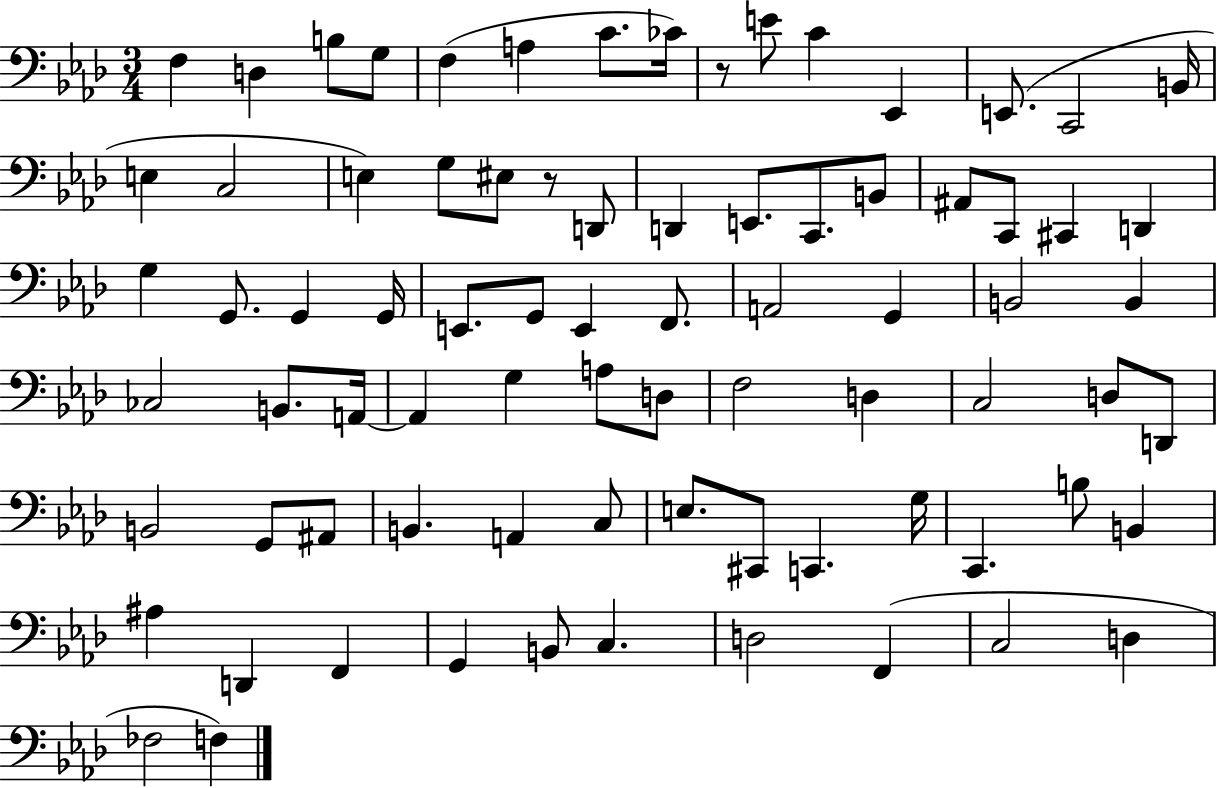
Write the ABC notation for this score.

X:1
T:
M:3/4
L:1/8
K:Ab clef=bass
F,2 =D,2 =B, G, | (F,2 =A,2 C3/2 _C/2) | z =E C2 _E,,2 | (=E,,3/2 C,,4 =B,,/2 |
=E,2 C,4 | =E,2) G, ^E, z =D,, | =D,,2 =E,,3/2 C,,3/2 =B,, | ^A,, C,, ^C,,2 =D,,2 |
G,2 G,,3/2 G,,2 G,,/2 | =E,,3/2 G,, =E,,2 F,,3/2 | =A,,4 G,,2 | =B,,4 =B,,2 |
_C,4 =B,,3/2 =A,,/2- | =A,,2 G,2 =A, =D, | F,4 =D,2 | C,4 =D, =D,, |
=B,,4 G,, ^A,, | =B,,3 =A,,2 C, | =E,3/2 ^C,, =C,,3 G,/2 | C,,3 =B, =B,,2 |
^A,2 =D,,2 F,,2 | G,,2 =B,, C,3 | =D,4 (F,,2 | C,4 =D,2 |
_F,4 =F,2) |]